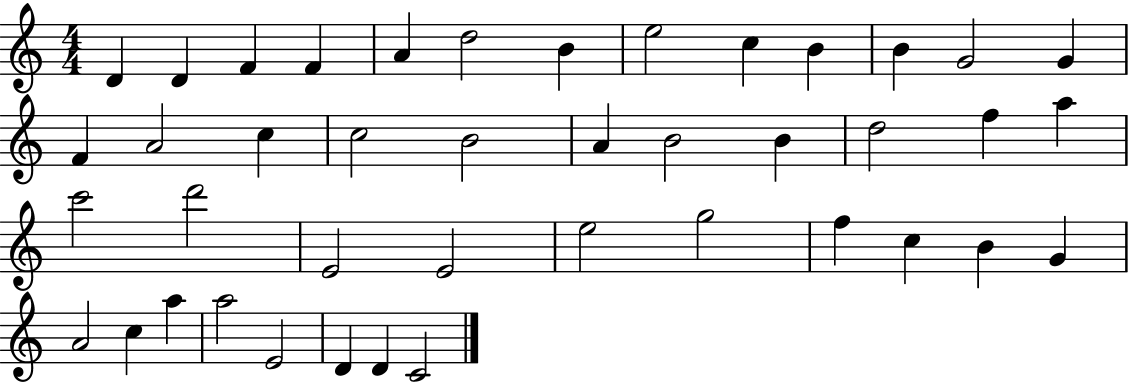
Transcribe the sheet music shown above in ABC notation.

X:1
T:
M:4/4
L:1/8
K:C
D2 D2 F2 F2 | A2 d4 B2 | e4 c2 B2 | B2 G4 G2 |
F2 A4 c2 | c4 B4 | A2 B4 B2 | d4 f2 a2 |
c'4 d'4 | E4 E4 | e4 g4 | f2 c2 B2 G2 |
A4 c2 a2 | a4 E4 | D2 D2 C4 |]